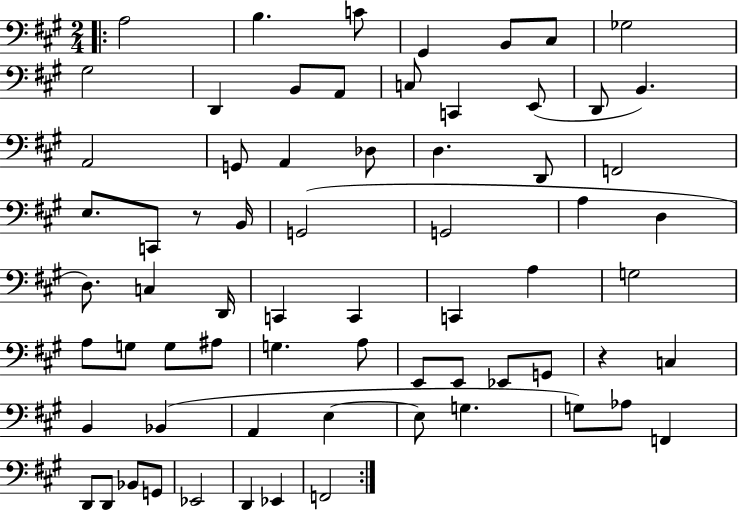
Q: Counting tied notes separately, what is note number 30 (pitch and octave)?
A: D3